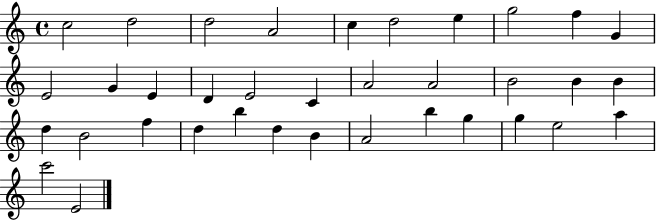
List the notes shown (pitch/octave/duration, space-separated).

C5/h D5/h D5/h A4/h C5/q D5/h E5/q G5/h F5/q G4/q E4/h G4/q E4/q D4/q E4/h C4/q A4/h A4/h B4/h B4/q B4/q D5/q B4/h F5/q D5/q B5/q D5/q B4/q A4/h B5/q G5/q G5/q E5/h A5/q C6/h E4/h